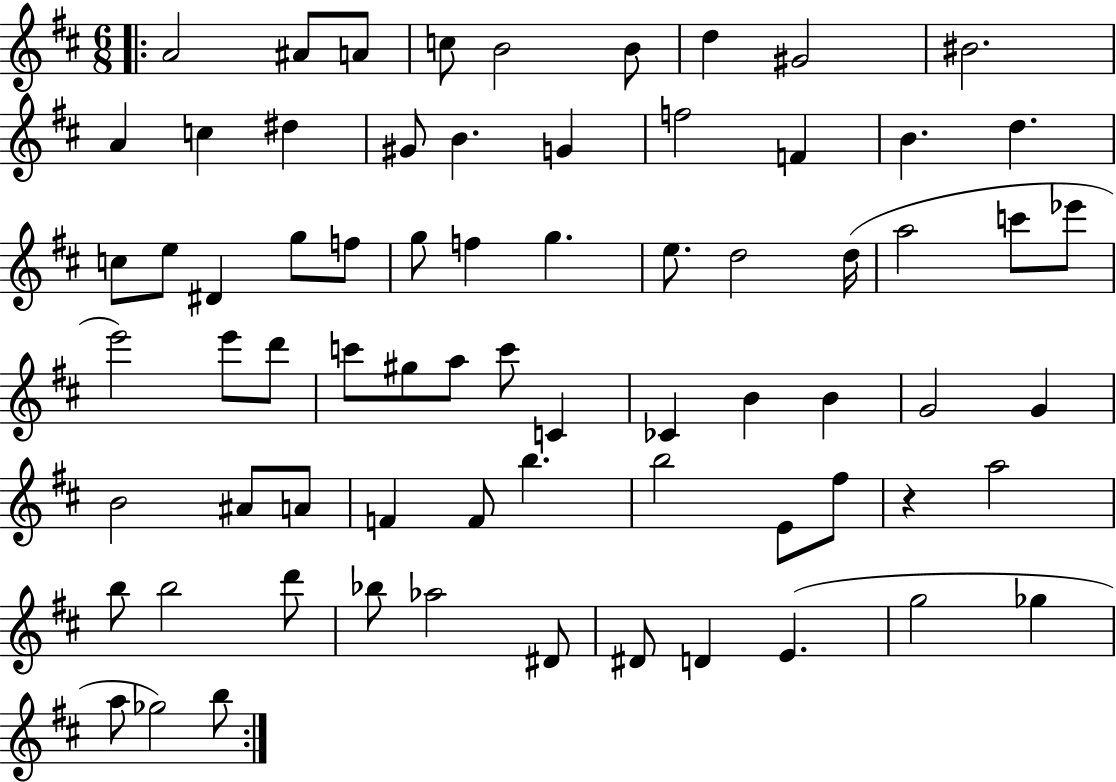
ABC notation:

X:1
T:
M:6/8
L:1/8
K:D
|: A4 ^A =A | =c B4 B | d2 ^G4 | ^B6 |
A2 =c2 ^d2 | ^G B3 =G2 | =f4 =F2 | B3 d3 |
=c e ^D2 g =f | g =f2 g3 | e3/2 d4 (d/2 | a4 =c' _e' |
e'4) e' d' | =c' ^g a =c' =C2 | _C2 B2 B2 | G4 G2 |
B4 ^A =A | =F2 =F b3 | b4 E f | z2 a4 |
b b4 d' | _b _a4 ^D | ^D =D2 (E3 | g4 _g2 |
a _g4) b :|